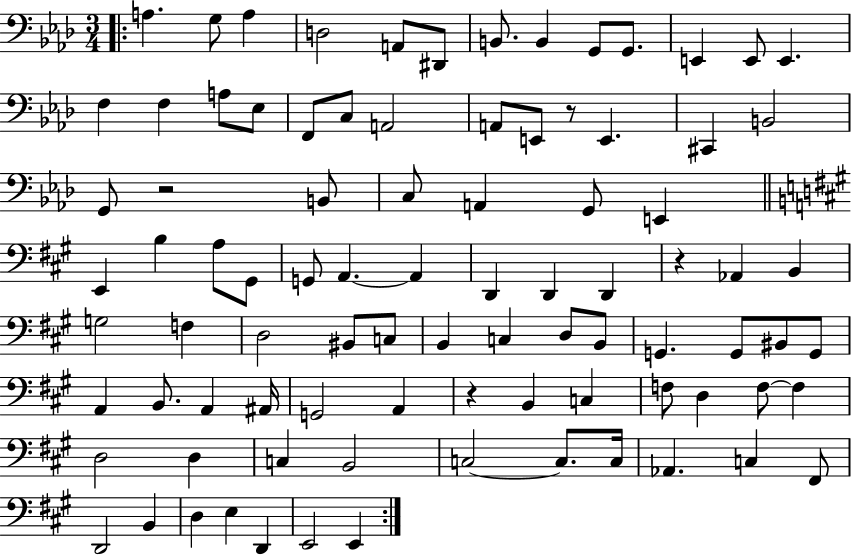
A3/q. G3/e A3/q D3/h A2/e D#2/e B2/e. B2/q G2/e G2/e. E2/q E2/e E2/q. F3/q F3/q A3/e Eb3/e F2/e C3/e A2/h A2/e E2/e R/e E2/q. C#2/q B2/h G2/e R/h B2/e C3/e A2/q G2/e E2/q E2/q B3/q A3/e G#2/e G2/e A2/q. A2/q D2/q D2/q D2/q R/q Ab2/q B2/q G3/h F3/q D3/h B#2/e C3/e B2/q C3/q D3/e B2/e G2/q. G2/e B#2/e G2/e A2/q B2/e. A2/q A#2/s G2/h A2/q R/q B2/q C3/q F3/e D3/q F3/e F3/q D3/h D3/q C3/q B2/h C3/h C3/e. C3/s Ab2/q. C3/q F#2/e D2/h B2/q D3/q E3/q D2/q E2/h E2/q